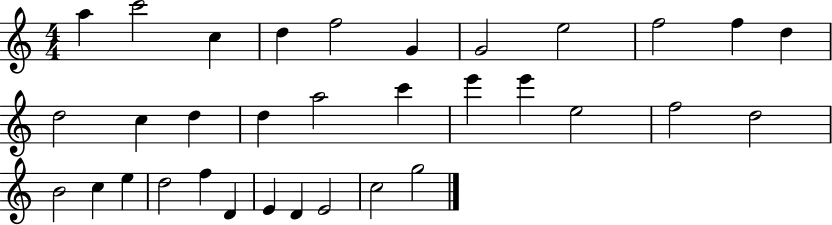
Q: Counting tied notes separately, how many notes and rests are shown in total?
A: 33